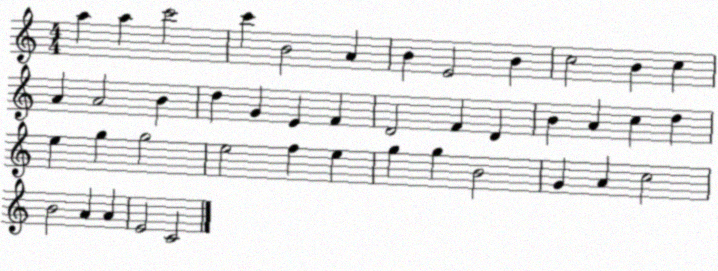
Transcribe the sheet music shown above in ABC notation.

X:1
T:
M:4/4
L:1/8
K:C
a2 a2 c'4 | c'2 B4 A2 | B2 E4 B2 | c4 B2 c2 |
A2 A4 B2 | d2 G2 E2 F2 | D4 F2 D2 | B2 A2 c2 d2 |
e2 g2 g4 | e4 f2 e2 | g2 g2 B4 | G2 A2 c4 |
B4 A2 A2 | E4 C4 |]